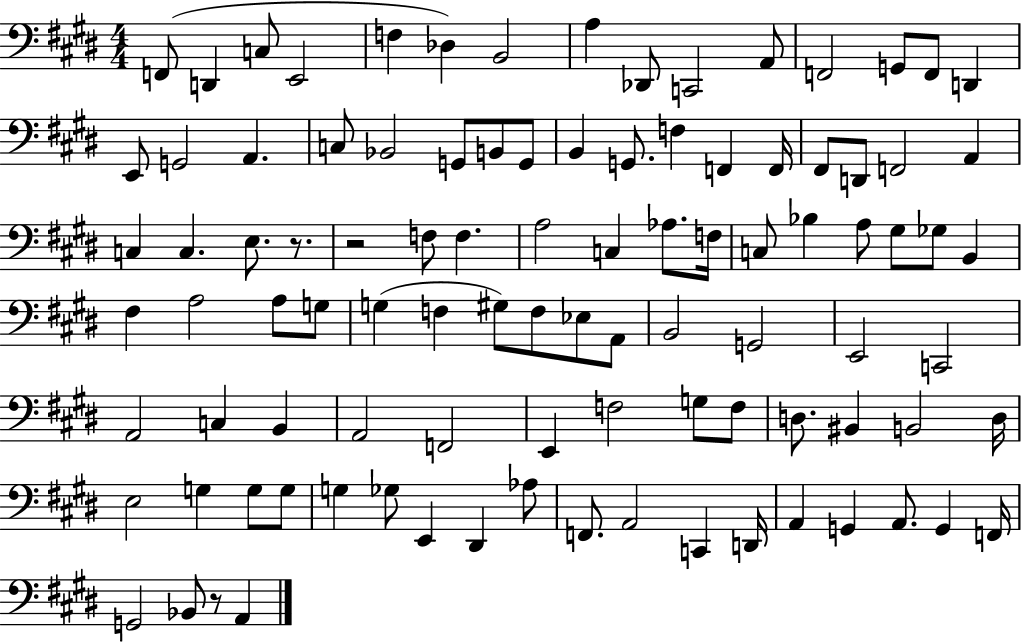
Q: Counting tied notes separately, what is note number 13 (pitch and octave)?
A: G2